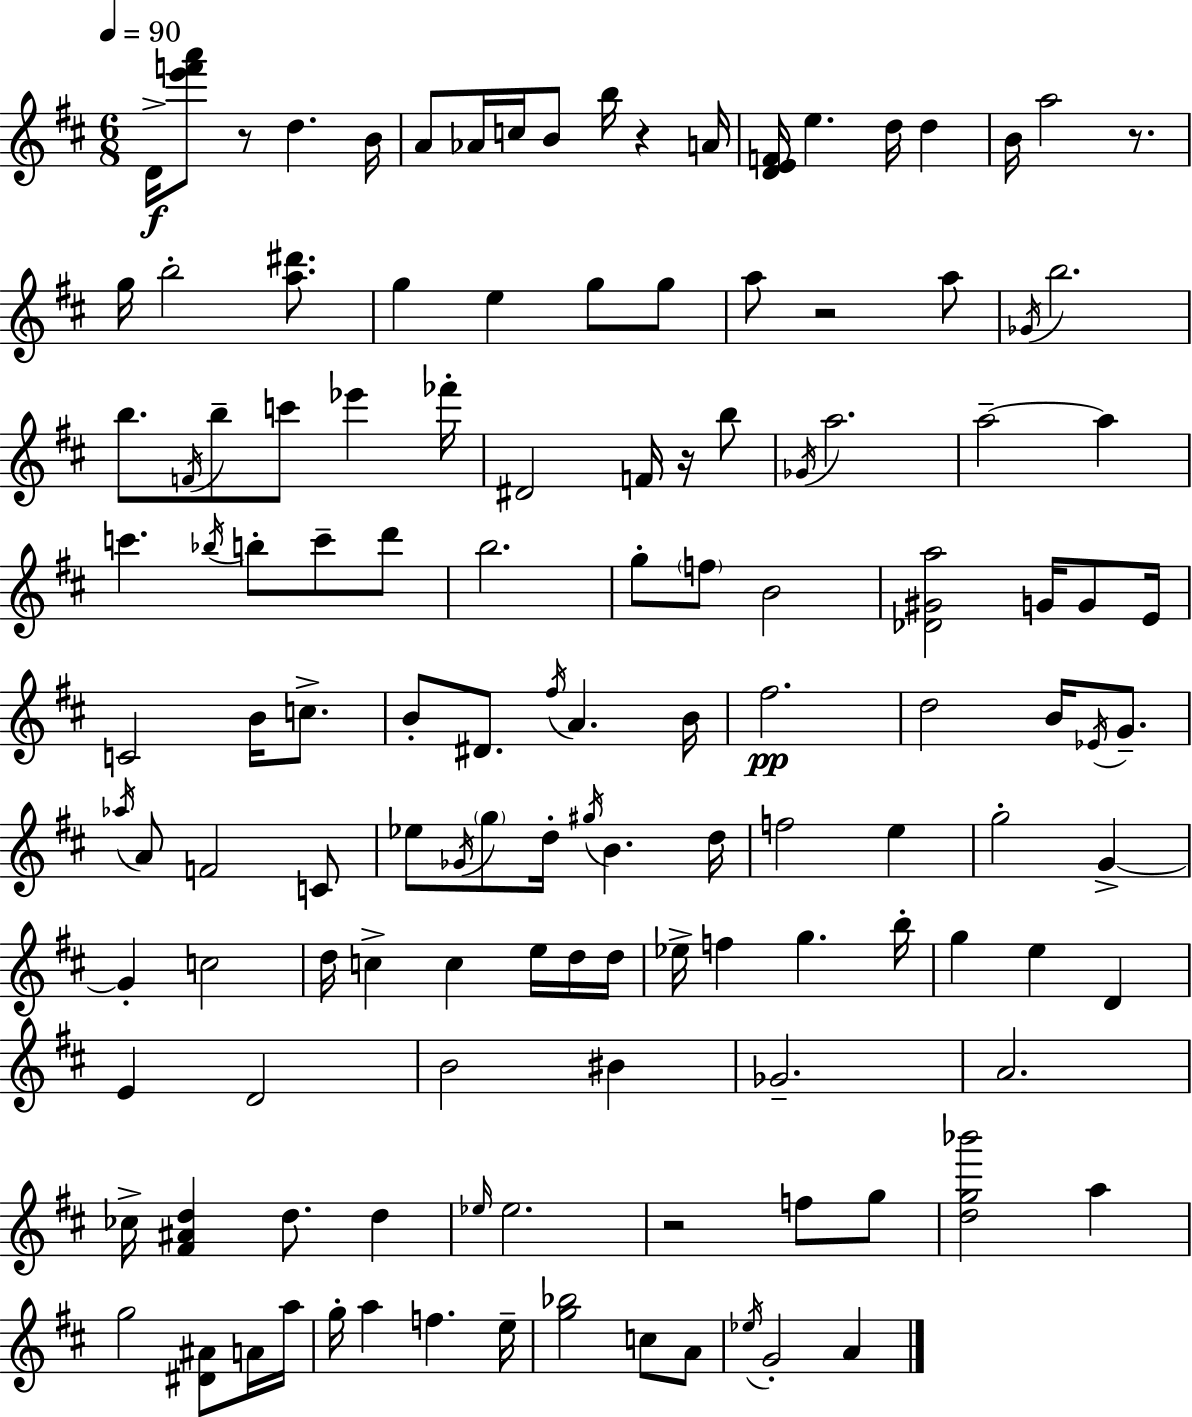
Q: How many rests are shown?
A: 6